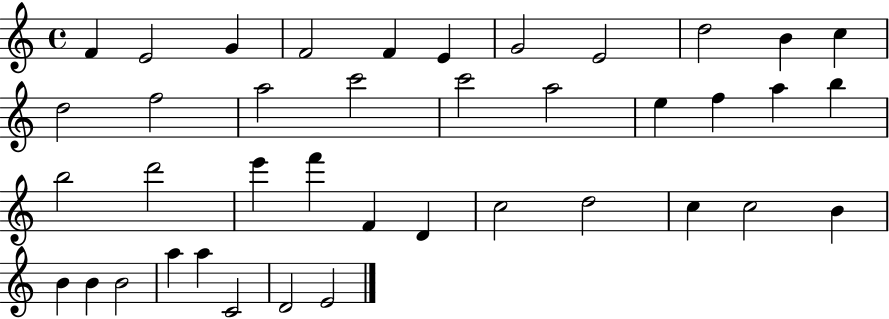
{
  \clef treble
  \time 4/4
  \defaultTimeSignature
  \key c \major
  f'4 e'2 g'4 | f'2 f'4 e'4 | g'2 e'2 | d''2 b'4 c''4 | \break d''2 f''2 | a''2 c'''2 | c'''2 a''2 | e''4 f''4 a''4 b''4 | \break b''2 d'''2 | e'''4 f'''4 f'4 d'4 | c''2 d''2 | c''4 c''2 b'4 | \break b'4 b'4 b'2 | a''4 a''4 c'2 | d'2 e'2 | \bar "|."
}